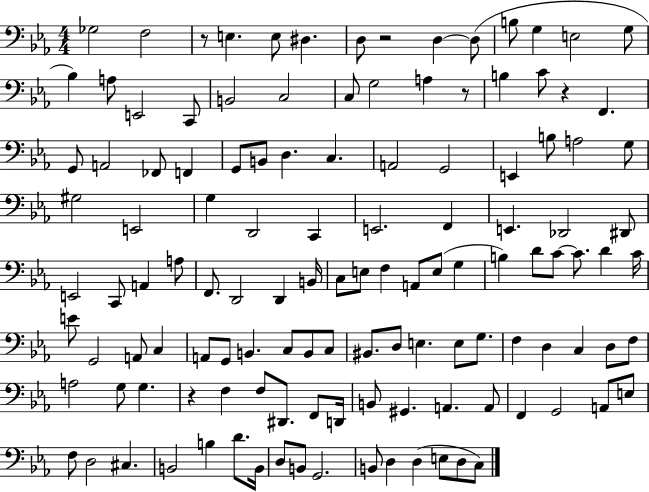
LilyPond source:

{
  \clef bass
  \numericTimeSignature
  \time 4/4
  \key ees \major
  ges2 f2 | r8 e4. e8 dis4. | d8 r2 d4~ d8( | b8 g4 e2 g8 | \break bes4) a8 e,2 c,8 | b,2 c2 | c8 g2 a4 r8 | b4 c'8 r4 f,4. | \break g,8 a,2 fes,8 f,4 | g,8 b,8 d4. c4. | a,2 g,2 | e,4 b8 a2 g8 | \break gis2 e,2 | g4 d,2 c,4 | e,2. f,4 | e,4. des,2 dis,8 | \break e,2 c,8 a,4 a8 | f,8. d,2 d,4 b,16 | c8 e8 f4 a,8 e8( g4 | b4) d'8 c'8~ c'8. d'4 c'16 | \break e'8 g,2 a,8 c4 | a,8 g,8 b,4. c8 b,8 c8 | bis,8. d8 e4. e8 g8. | f4 d4 c4 d8 f8 | \break a2 g8 g4. | r4 f4 f8 dis,8. f,8 d,16 | b,8 gis,4. a,4. a,8 | f,4 g,2 a,8 e8 | \break f8 d2 cis4. | b,2 b4 d'8. b,16 | d8 b,8 g,2. | b,8 d4 d4( e8 d8 c8) | \break \bar "|."
}